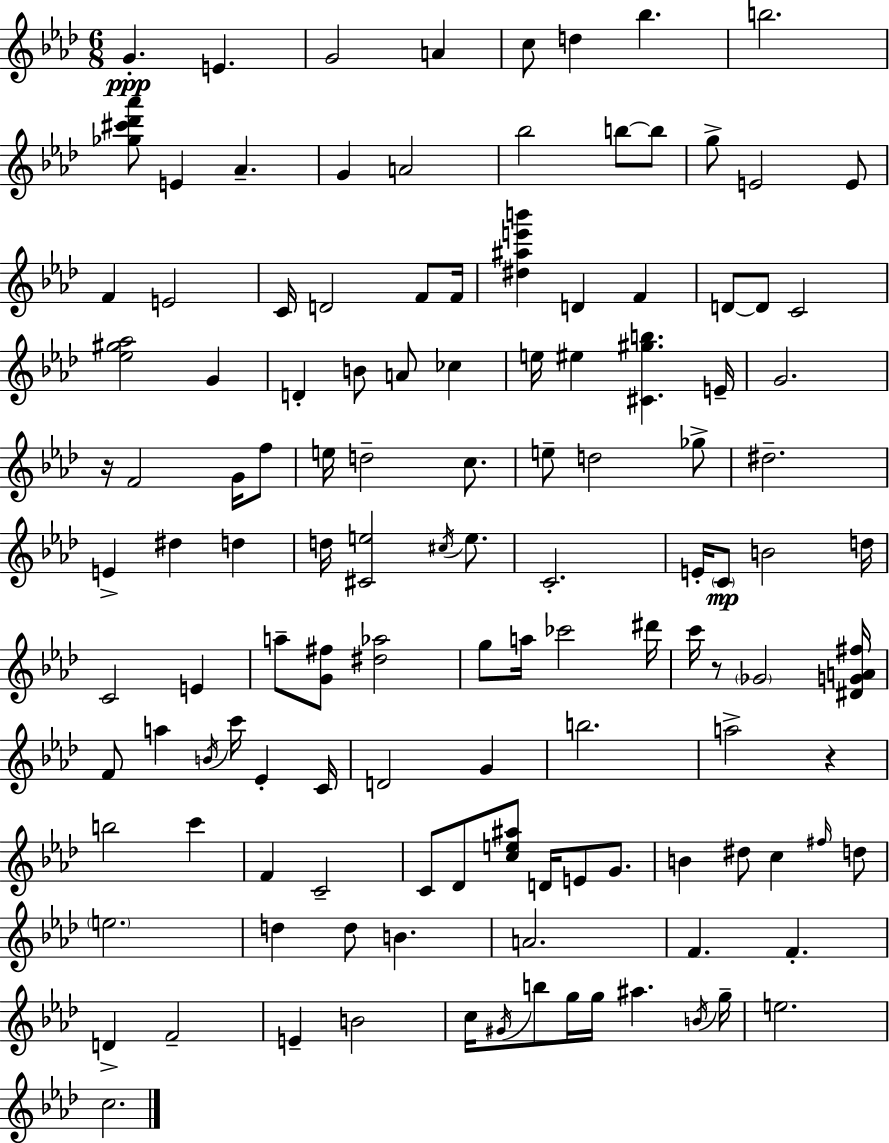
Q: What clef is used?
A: treble